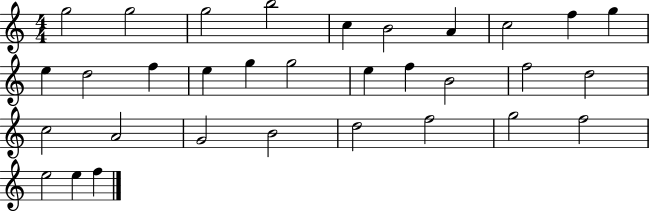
{
  \clef treble
  \numericTimeSignature
  \time 4/4
  \key c \major
  g''2 g''2 | g''2 b''2 | c''4 b'2 a'4 | c''2 f''4 g''4 | \break e''4 d''2 f''4 | e''4 g''4 g''2 | e''4 f''4 b'2 | f''2 d''2 | \break c''2 a'2 | g'2 b'2 | d''2 f''2 | g''2 f''2 | \break e''2 e''4 f''4 | \bar "|."
}